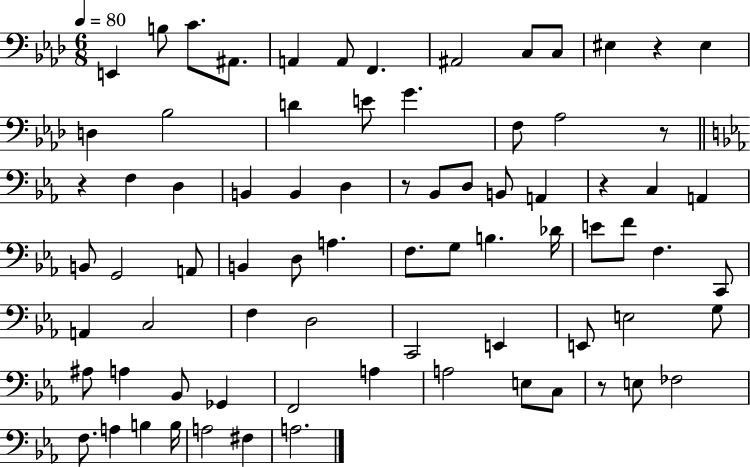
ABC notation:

X:1
T:
M:6/8
L:1/8
Q:1/4=80
K:Ab clef=bass
=E,,2 =B, C3/2 ^A,,3/2 | =A,,2 =A,, F,,3 | ^A,,4 C, C, | ^E,2 z2 ^E,2 |
=D,2 B,4 | =D2 =E G3 | F, A,4 z ||
K:Cm clef=bass
z2 F,2 D,2 | =B,,2 =B,,2 D,2 | z B,, D, =B,, =A,,2 | z2 C,2 =A,,2 |
=B,, G,,4 =A,, | =B,,2 D, =A,3 | F,3/2 G, =B,3 _D/2 | =E F F,3 C,, |
=A,,2 C,4 | F,2 D,4 | C,,4 =E,,2 | =E,, =E,4 G, |
^A, =A,2 B,, _G,,2 | F,,4 =A,2 | =A,4 =E, C, | z =E, _F,4 |
F,3/2 =A,2 =B,2 =B,/2 | =A,4 ^F,2 | =A,6 |]